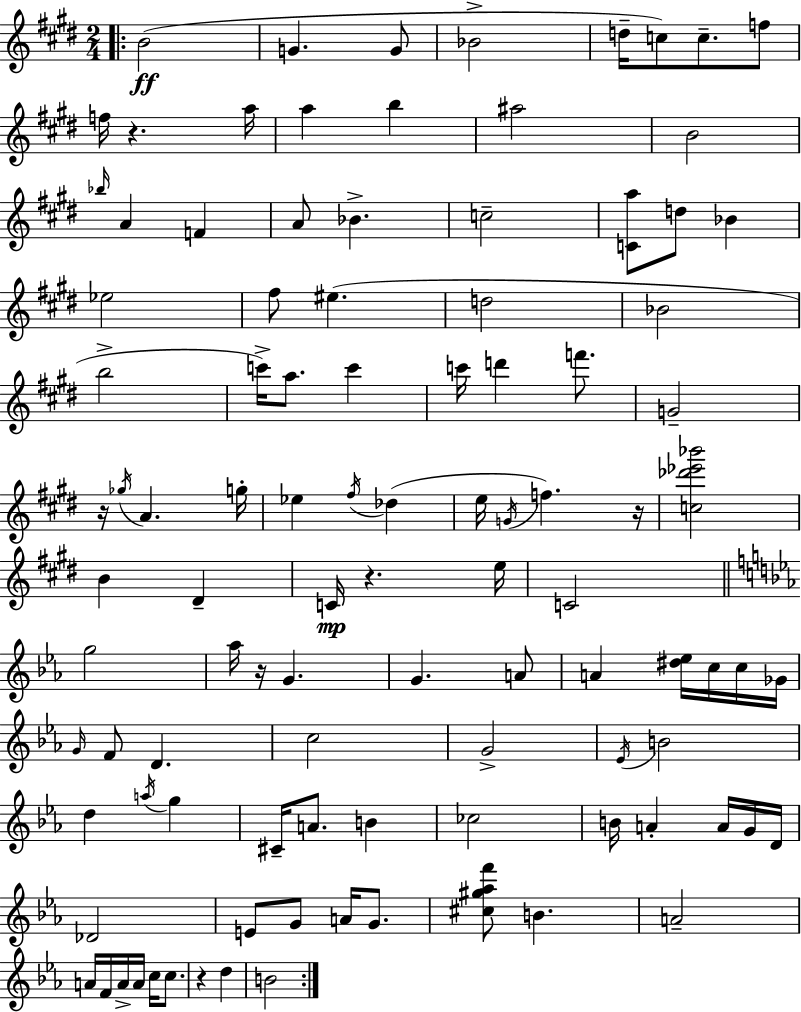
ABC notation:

X:1
T:
M:2/4
L:1/8
K:E
|: (!ff!B4 | =G3 =G | !accent!_B4 | !tenuto!=d/2 =c) !tenuto!=c3/2 =f |
=f/2 z3 a/2 | a2 b2 | ^a4 | B4 |
{_b/2} A2 =F2 | A !accent!_B3 | !tenuto!=c4 | [=Ca] =d _B2 |
_e4 | f (^e3 | =d4 | _B4 |
!accent!b4 | !accent!=c'/2) a3/2 =c'2 | =c'/2 =d'2 =f'3/2 | !tenuto!=G4 |
z/2 {/_g/2} A3 .=g/2 | _e2 {/f/2} (_d2 | e/2 {/=G/2} =f3) z/2 | [=c_d'_e'_b']4 |
B2 !tenuto!D2 | !mp!=C/2 z3 e/2 | =C4 ||
K:Eb
g4 | a/2 z/2 G3 | G3 =A | =A2 [^de]/2 c/2 c/2 _G/2 |
{G/2} F D3 | c4 | !accent!G4 | {/E/2} =B4 |
d2 {/=a/2} g2 | !tenuto!^C/2 =A3/2 =B2 | _c4 | =B/2 .=A2 =A/2 G/2 D/2 |
_D4 | =E G =A/2 G3/2 | [^c^gaf'] =B3 | !tenuto!=A4 |
=A/2 F/2 !accent!=A/2 =A/2 c/2 c3/2 | z2 d2 | =B4 :|